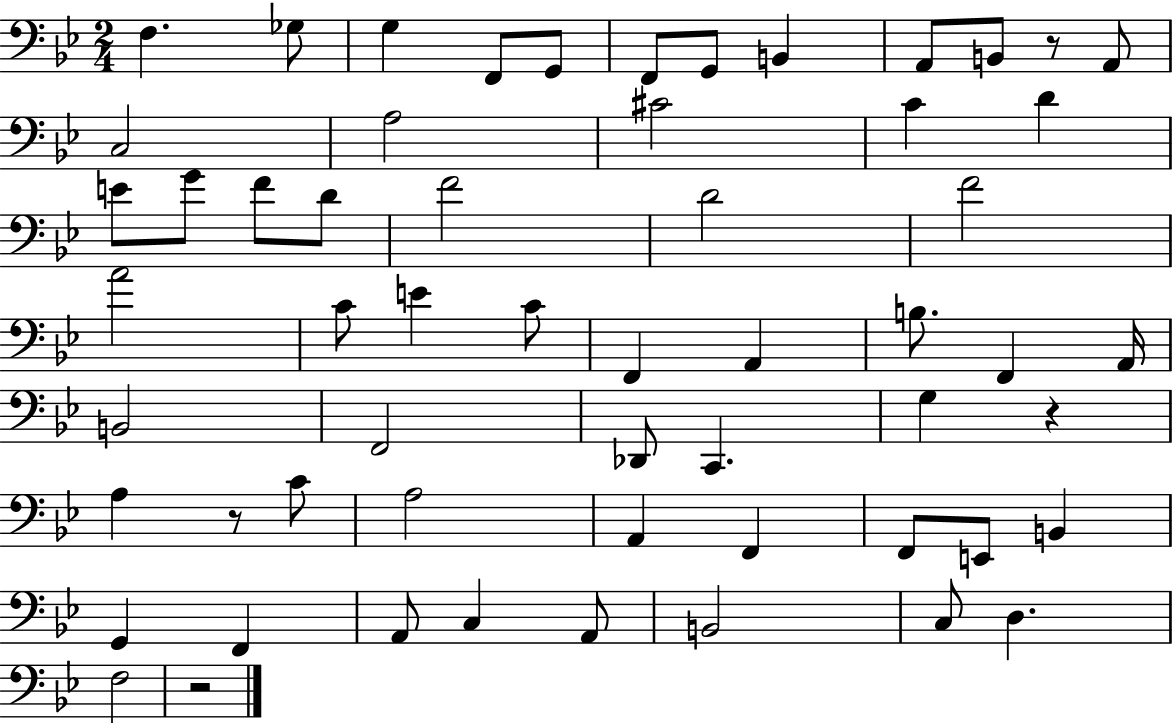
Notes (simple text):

F3/q. Gb3/e G3/q F2/e G2/e F2/e G2/e B2/q A2/e B2/e R/e A2/e C3/h A3/h C#4/h C4/q D4/q E4/e G4/e F4/e D4/e F4/h D4/h F4/h A4/h C4/e E4/q C4/e F2/q A2/q B3/e. F2/q A2/s B2/h F2/h Db2/e C2/q. G3/q R/q A3/q R/e C4/e A3/h A2/q F2/q F2/e E2/e B2/q G2/q F2/q A2/e C3/q A2/e B2/h C3/e D3/q. F3/h R/h